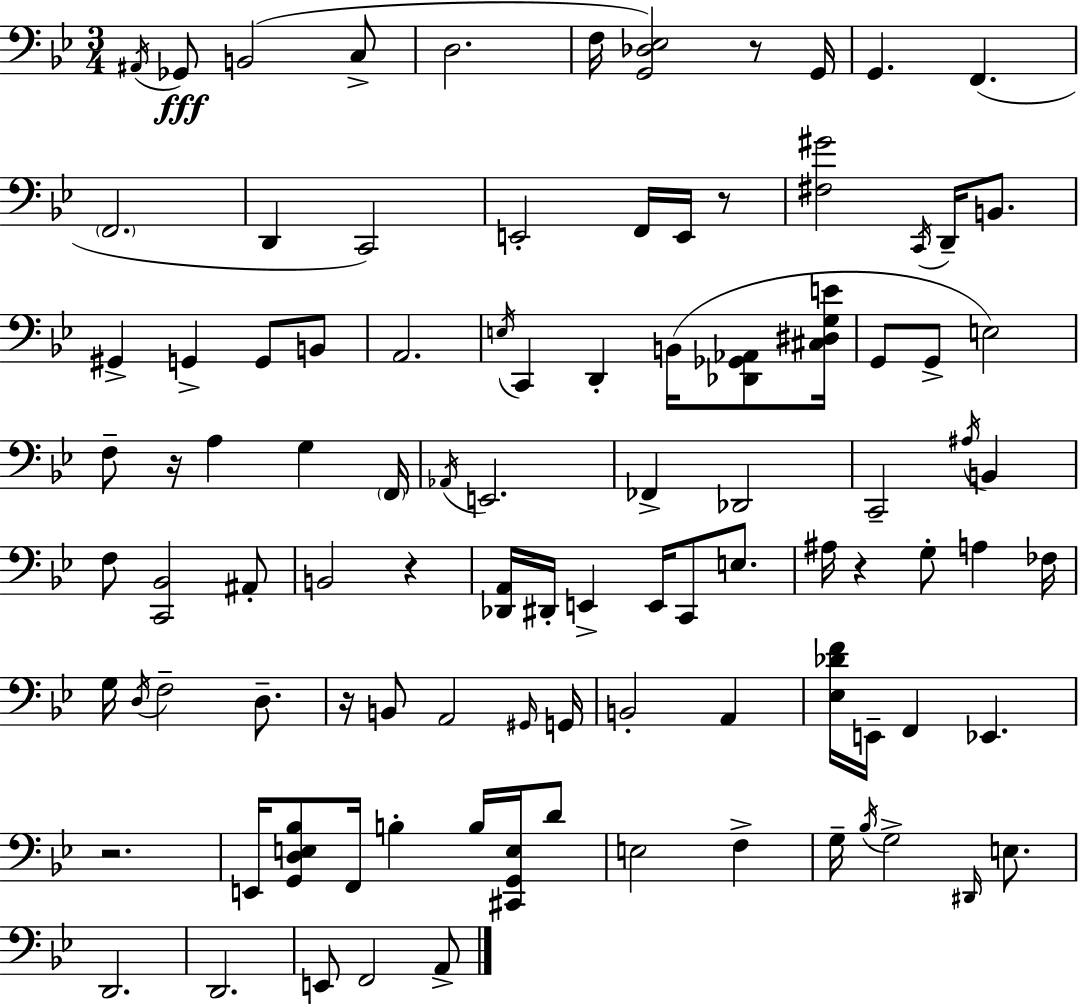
X:1
T:
M:3/4
L:1/8
K:Bb clef=bass
{/^A,,/2} !fff!_G,, (=B,,4 !accent!C, | D,6 | F,/2 [G,,_D,E,]4) z G,,/2 | G,,3 (F,,3 |
F,,6 | D,,2 C,,4) | .=E,,4 F,,/2 =E,,/2 z | [^F,^G]4 {/C,,/2} !tenuto!D,,/2 =B,,3/2 |
!accent!^G,,2 !accent!=G,,2 =G,, =B,, | A,,6 | {/=E,/2} C,,2 .D,,2 (=B,,/2 [_D,,_G,,_A,,] [^C,^D,=G,=E]/2 | G,, !accent!G,, =E,4) |
!tenuto!F, z/2 A,2 G,2 F,,/2 | {/_A,,/2} =E,,6 | !accent!_F,,2 _D,,4 | !tenuto!C,,4 {/^A,/2} =B,,2 |
F, [C,,B,,]4 .^A,, | =B,,4 z2 | [_D,,A,,]/2 .^D,,/2 !accent!=E,,2 =E,,/2 C,, =E,3/2 | ^A,/2 z2 .G, =A,2 _F,/2 |
G,/2 {/D,/2} !tenuto!F,4 !tenuto!D,3/2 | z/2 =B,, A,,4 {^G,,/2} =G,,/2 | .=B,,4 A,,2 | [E,_DF]/2 !tenuto!=E,,/2 F,,2 _E,,3 |
z6 | =E,,/2 [G,,D,=E,B,] F,,/2 .=B,2 =B,/2 [^C,,G,,=E,]/2 D | =E,4 !accent!F,2 | !tenuto!G,/2 {/B,/2} !accent!G,4 {^D,,/2} =E,3/2 |
D,,6 | D,,6 | =E,, F,,4 !accent!A,, |]